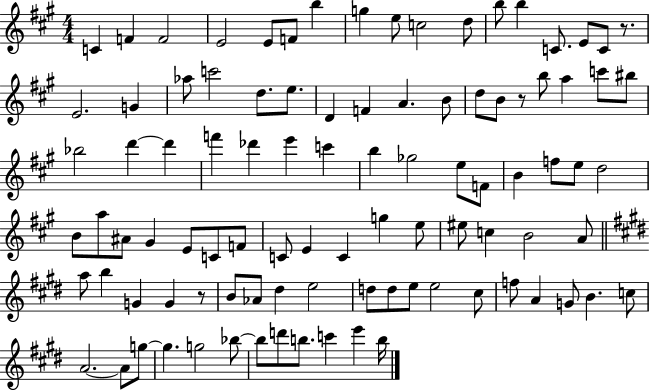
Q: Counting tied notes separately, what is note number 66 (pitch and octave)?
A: G4